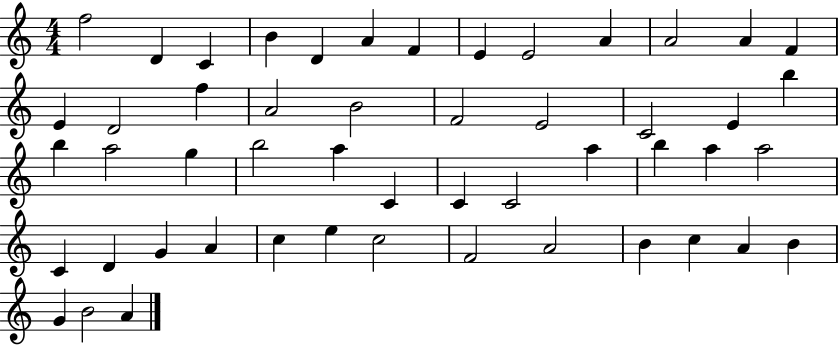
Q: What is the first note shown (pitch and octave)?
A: F5